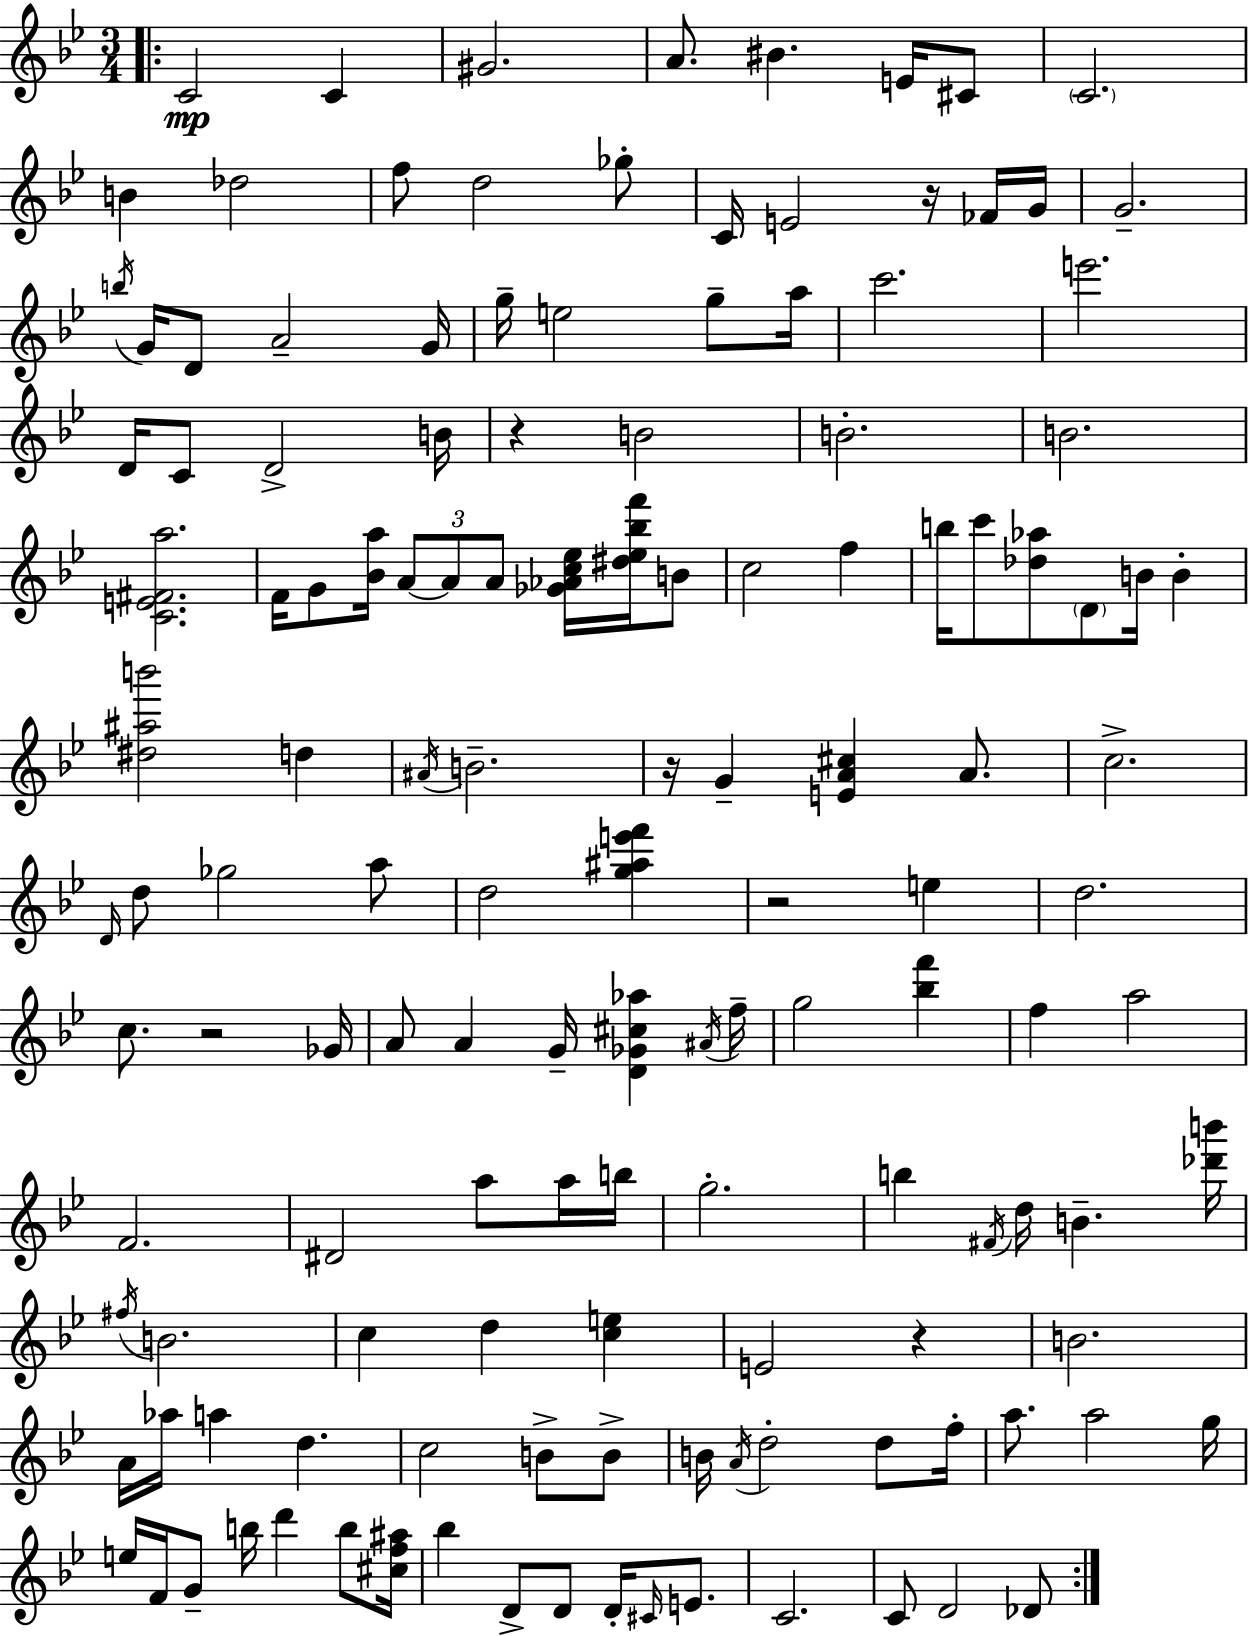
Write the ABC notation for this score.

X:1
T:
M:3/4
L:1/8
K:Gm
|: !mp!C4 C2 | ^G6 | A3/2 ^B3 =E/2 ^C | C6 |
=B2 _d4 | f d4 ._g | C/2 =E4 z/2 _F/2 G/2 | !tenuto!G6 |
{/=b/2} G/2 D !tenuto!A4 G/2 | !tenuto!g/2 =e4 !tenuto!g a/2 | c'6 | =e'6 |
D/2 C !accent!D4 =B/2 | z2 =B4 | .=B6 | =B6 |
[C=E^Fa]6 | F/2 G [Ba]/2 (3A- A A [_G_Ace]/2 [^debf']/2 =B | c4 f2 | =b/2 c' [_d_a] =D =B/2 .=B2 |
[^d^a=b']4 =d2 | {/^A/2} !tenuto!=B6 | z/2 !tenuto!G2 [=EA^c]2 A3/2 | !accent!c6 |
{D/2} d _g4 a | d4 [g^a=e'f']2 | z4 =e2 | d6 |
c3/2 z4 _G/2 | A A2 !tenuto!G/2 [D_G^c_a]2 {/^A/2} !tenuto!f/2 | g4 [bf']2 | f2 a4 |
F6 | ^D4 a a/2 =b/2 | .g6 | =b2 {/^F/2} d/2 !tenuto!=B3 [_d'=b']/2 |
{/^f/2} =B6 | c2 d2 [c=e]2 | =E4 z2 | =B6 |
A/2 _a/2 =a2 d3 | c4 !accent!=B !accent!=B | =B/2 {/A/2} .d4 d .f/2 | a3/2 a4 g/2 |
=e/2 F/2 !tenuto!G =b/2 d'2 =b [^cf^a]/2 | b2 !accent!D D .D/2 {^C/2} =E3/2 | C6 | C D4 _D :|